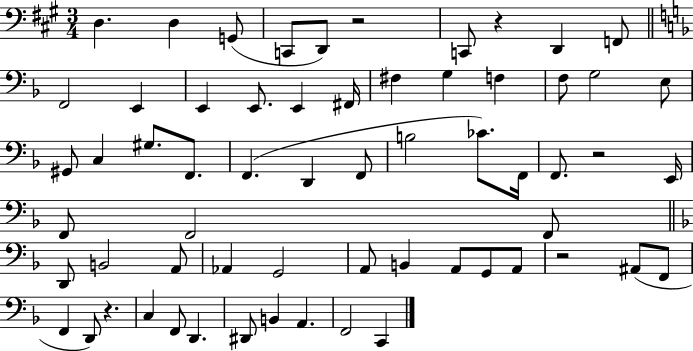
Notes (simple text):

D3/q. D3/q G2/e C2/e D2/e R/h C2/e R/q D2/q F2/e F2/h E2/q E2/q E2/e. E2/q F#2/s F#3/q G3/q F3/q F3/e G3/h E3/e G#2/e C3/q G#3/e. F2/e. F2/q. D2/q F2/e B3/h Cb4/e. F2/s F2/e. R/h E2/s F2/e F2/h F2/e D2/e B2/h A2/e Ab2/q G2/h A2/e B2/q A2/e G2/e A2/e R/h A#2/e F2/e F2/q D2/e R/q. C3/q F2/e D2/q. D#2/e B2/q A2/q. F2/h C2/q